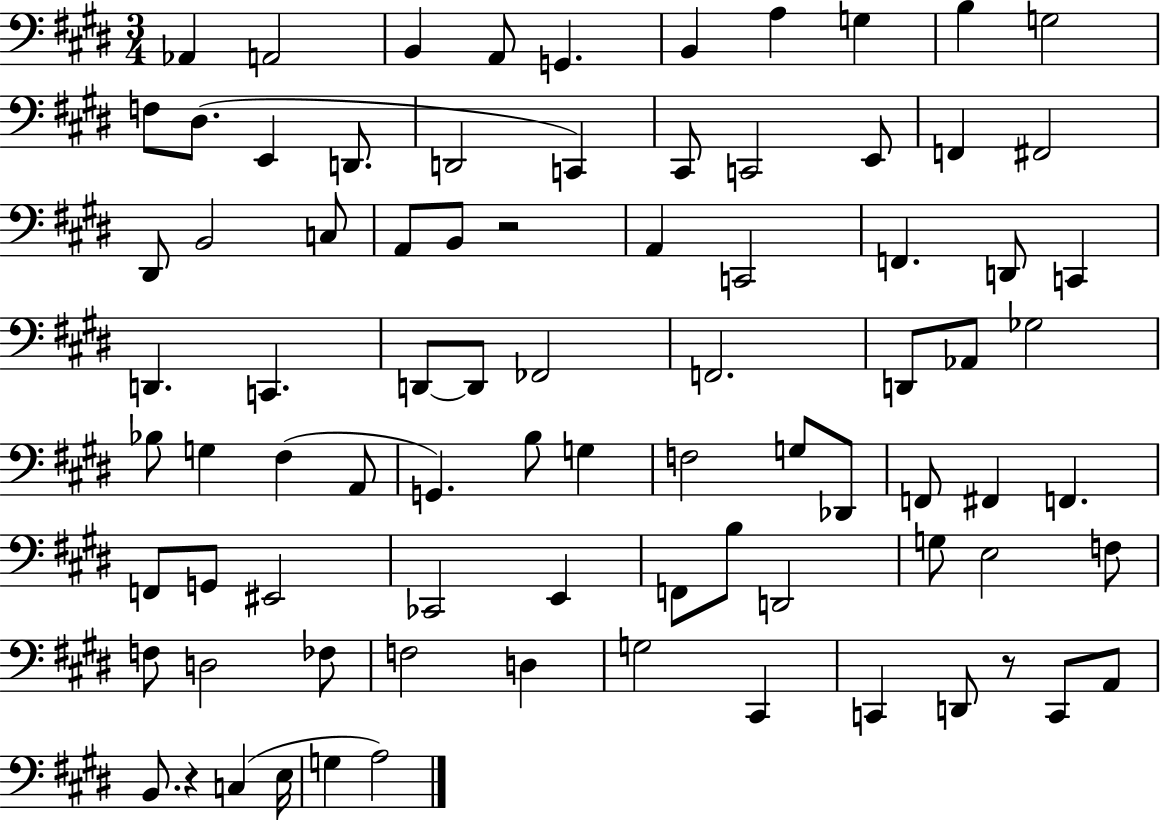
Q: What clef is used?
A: bass